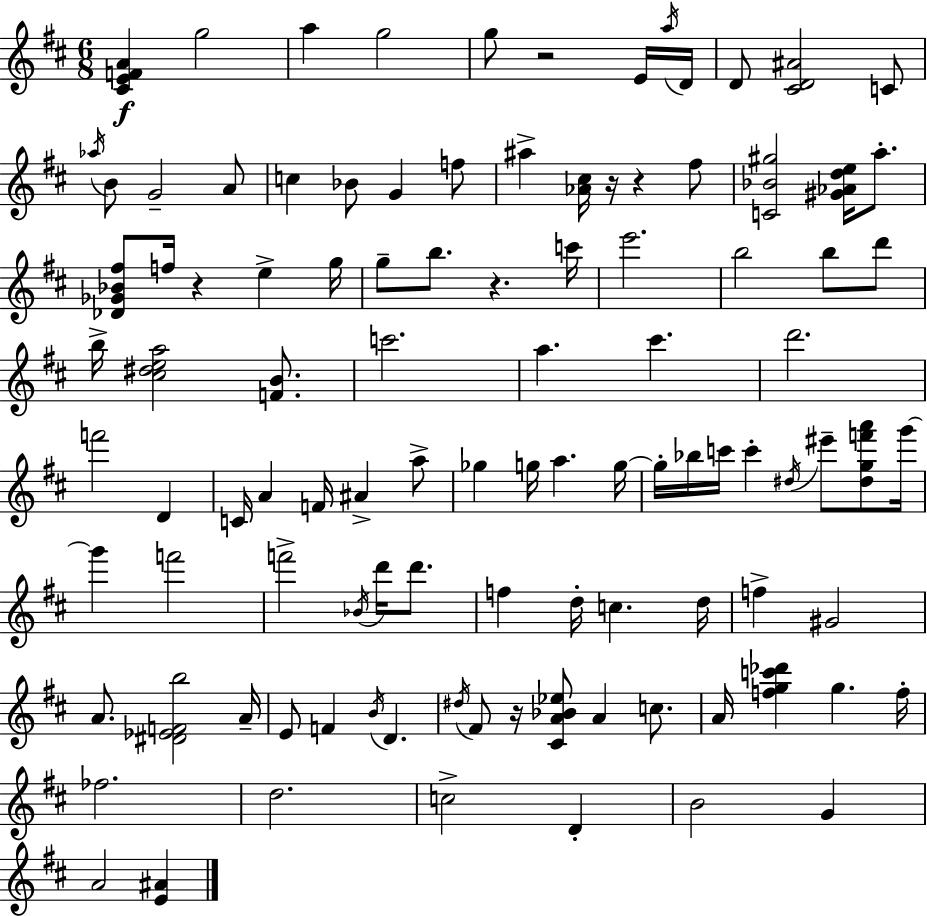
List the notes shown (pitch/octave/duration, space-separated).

[C#4,E4,F4,A4]/q G5/h A5/q G5/h G5/e R/h E4/s {A5/s} D4/s D4/e [C#4,D4,A#4]/h C4/e {Ab5/s} B4/e G4/h A4/e C5/q Bb4/e G4/q F5/e A#5/q [Ab4,C#5]/s R/s R/q F#5/e [C4,Bb4,G#5]/h [G#4,Ab4,D5,E5]/s A5/e. [Db4,Gb4,Bb4,F#5]/e F5/s R/q E5/q G5/s G5/e B5/e. R/q. C6/s E6/h. B5/h B5/e D6/e B5/s [C#5,D#5,E5,A5]/h [F4,B4]/e. C6/h. A5/q. C#6/q. D6/h. F6/h D4/q C4/s A4/q F4/s A#4/q A5/e Gb5/q G5/s A5/q. G5/s G5/s Bb5/s C6/s C6/q {D#5/s} E#6/e [D#5,G5,F6,A6]/e G6/s G6/q F6/h F6/h {Bb4/s} D6/s D6/e. F5/q D5/s C5/q. D5/s F5/q G#4/h A4/e. [D#4,Eb4,F4,B5]/h A4/s E4/e F4/q {B4/s} D4/q. {D#5/s} F#4/e R/s [C#4,A4,Bb4,Eb5]/e A4/q C5/e. A4/s [F5,G5,C6,Db6]/q G5/q. F5/s Fb5/h. D5/h. C5/h D4/q B4/h G4/q A4/h [E4,A#4]/q